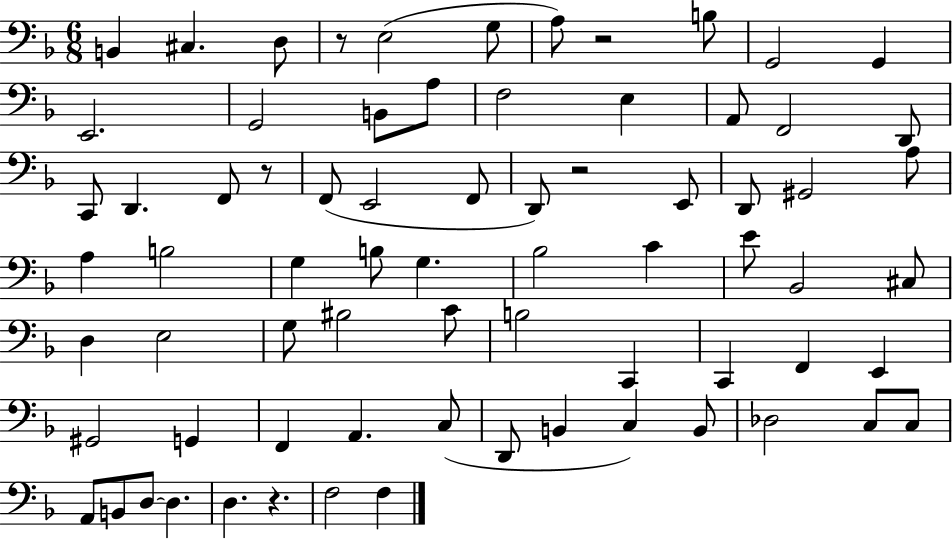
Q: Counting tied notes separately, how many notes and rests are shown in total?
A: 73